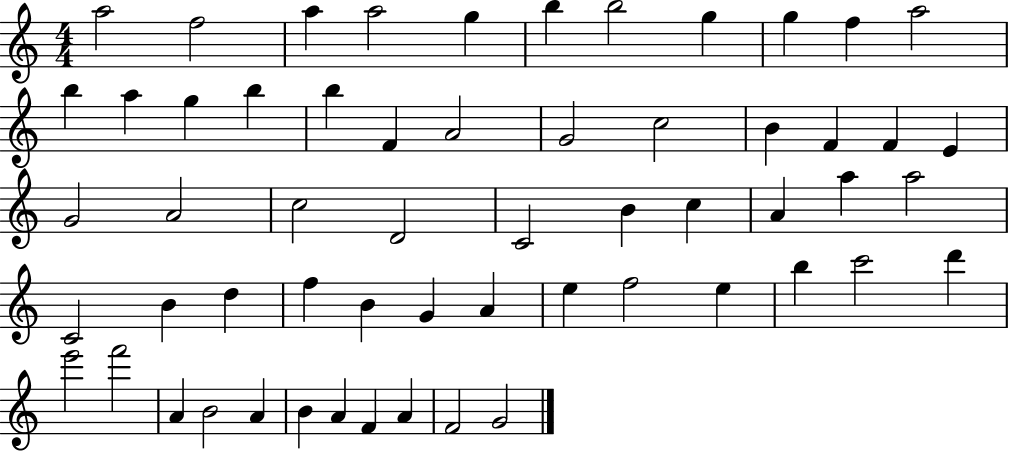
X:1
T:
M:4/4
L:1/8
K:C
a4 f4 | a2 a4 g2 | b2 b4 g2 | g2 f2 a4 |
b2 a2 g2 b2 | b2 F2 A4 | G4 c4 | B2 F2 F2 E2 |
G4 A4 | c4 D4 | C4 B2 c2 | A2 a2 a4 |
C4 B2 d2 | f2 B2 G2 A2 | e2 f4 e2 | b2 c'4 d'2 |
e'4 f'4 | A2 B4 A2 | B2 A2 F2 A2 | F4 G4 |]